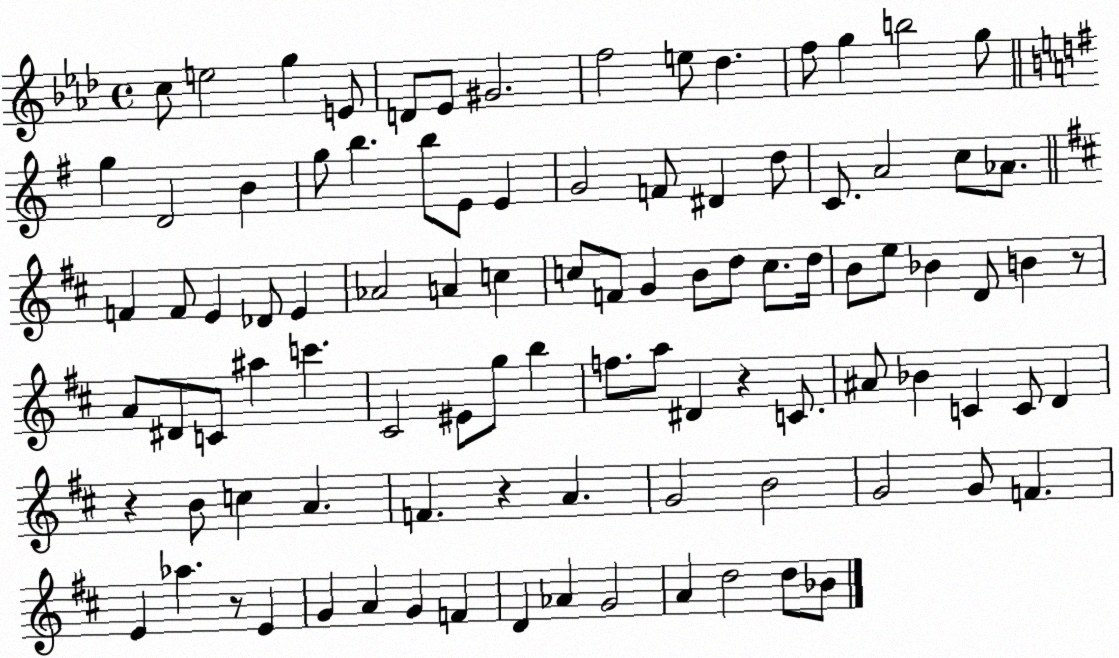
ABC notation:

X:1
T:
M:C
L:1/8
K:Ab
c =e4 g2 =E | =D E ^G6 | f4 =e d3 | f g2 =b4 g ||
K:Em
g2 D4 B2 | g b3 b E E2 | G4 =F ^D2 =d | C3/2 A4 c _A3/2 ||
K:D
=F2 =F E2 _D E2 | _A4 =A2 =c2 | =c =F G2 B d =c3/2 d/2 | B e _B2 D =B2 z |
A ^D =C ^a2 =c'3 | C4 ^E g b2 | =f3/2 a ^D2 z2 =C3/2 | ^A _B2 =C2 =C D2 |
z2 B =c2 A3 | =F3 z2 A3 | G4 B4 | G4 G =F3 |
E2 _a3 z E2 | G2 A2 G2 =F2 | D2 _A2 G4 | A2 d4 d _B |]